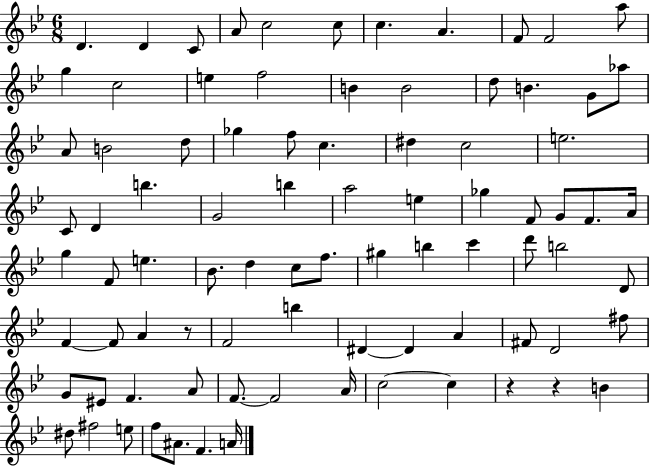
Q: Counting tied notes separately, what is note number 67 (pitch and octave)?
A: G4